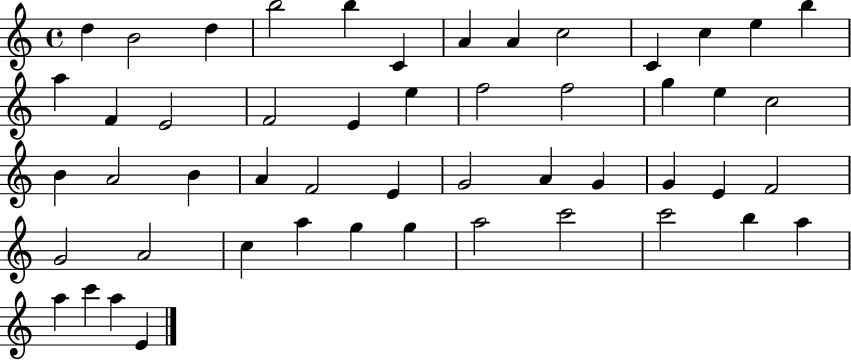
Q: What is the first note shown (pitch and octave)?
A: D5